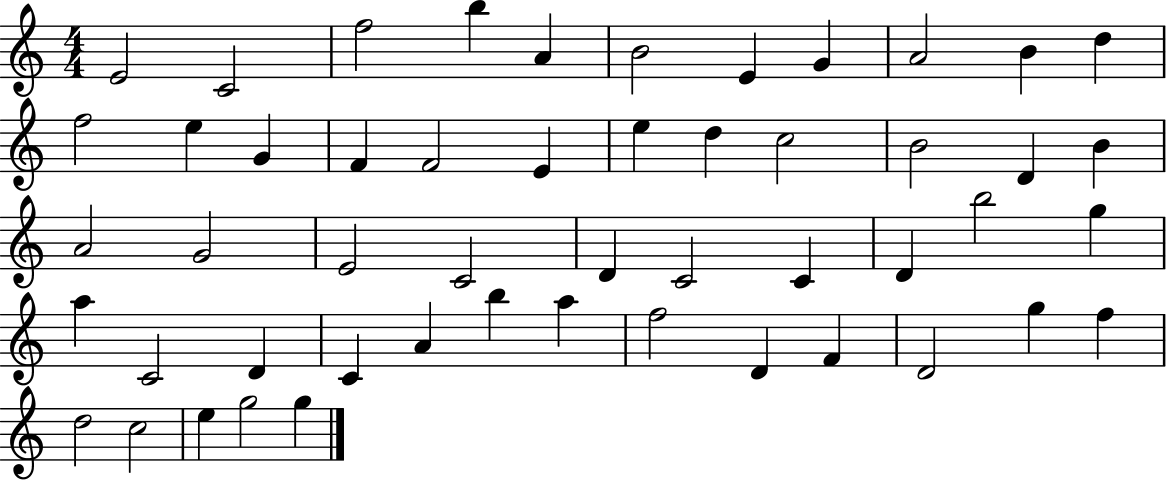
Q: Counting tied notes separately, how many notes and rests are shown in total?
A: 51